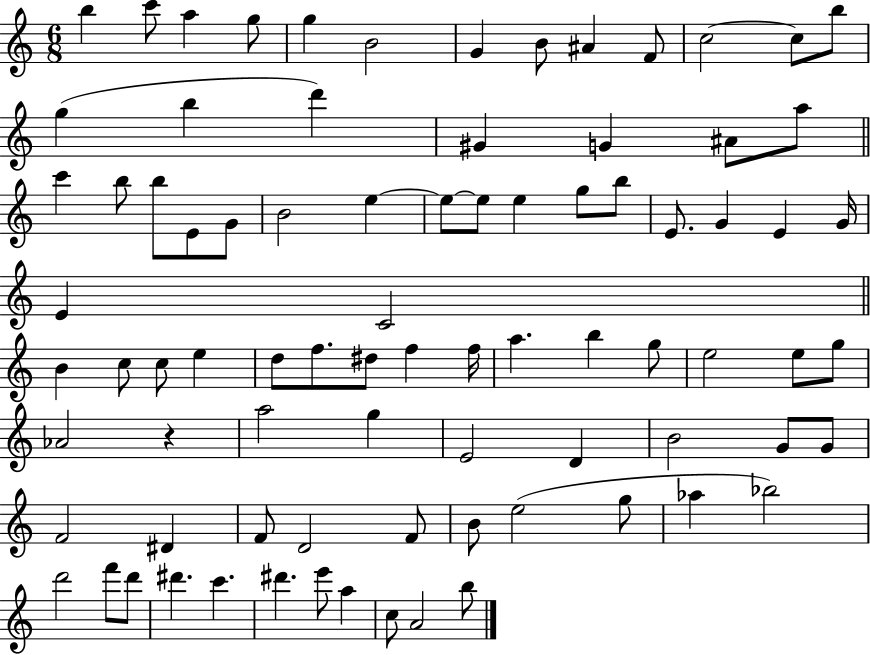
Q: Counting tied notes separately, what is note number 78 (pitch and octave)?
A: E6